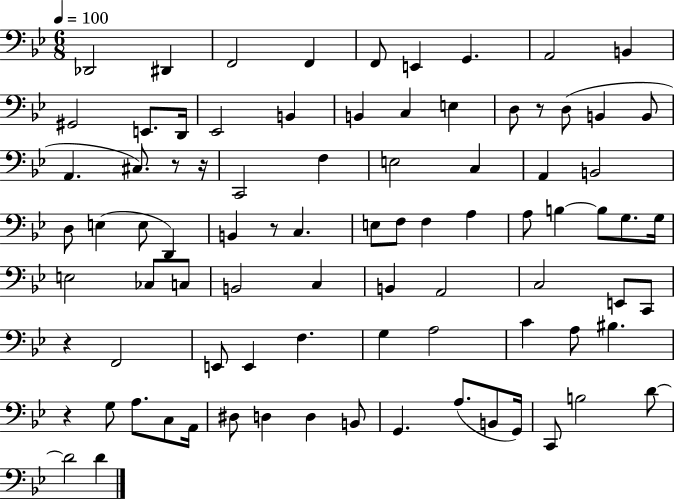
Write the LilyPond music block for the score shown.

{
  \clef bass
  \numericTimeSignature
  \time 6/8
  \key bes \major
  \tempo 4 = 100
  des,2 dis,4 | f,2 f,4 | f,8 e,4 g,4. | a,2 b,4 | \break gis,2 e,8. d,16 | ees,2 b,4 | b,4 c4 e4 | d8 r8 d8( b,4 b,8 | \break a,4. cis8.) r8 r16 | c,2 f4 | e2 c4 | a,4 b,2 | \break d8 e4( e8 d,4) | b,4 r8 c4. | e8 f8 f4 a4 | a8 b4~ b8 g8. g16 | \break e2 ces8 c8 | b,2 c4 | b,4 a,2 | c2 e,8 c,8 | \break r4 f,2 | e,8 e,4 f4. | g4 a2 | c'4 a8 bis4. | \break r4 g8 a8. c8 a,16 | dis8 d4 d4 b,8 | g,4. a8.( b,8 g,16) | c,8 b2 d'8~ | \break d'2 d'4 | \bar "|."
}